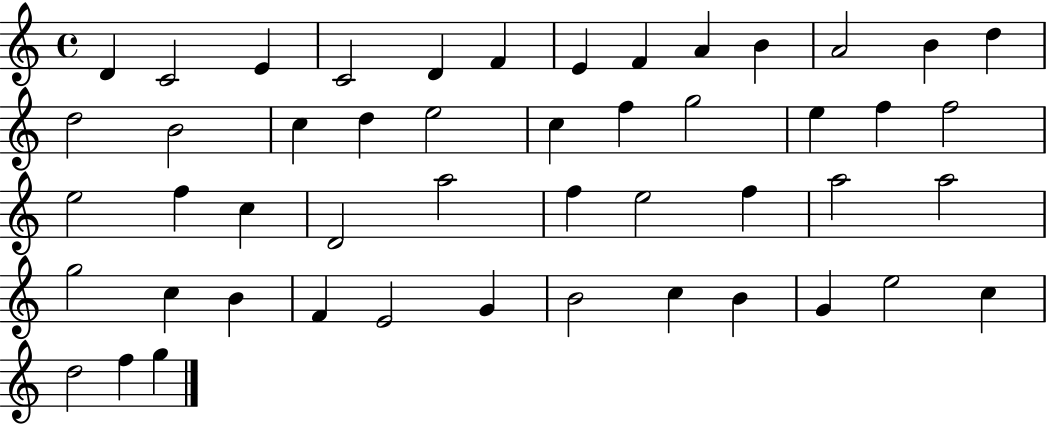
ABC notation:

X:1
T:
M:C
L:1/8
K:C
D2 C4 E2 | C4 D2 F2 | E2 F2 A2 B2 | A4 B2 d2 |
d4 B4 | c2 d2 e4 | c2 f2 g4 | e2 f2 f4 |
e4 f2 c2 | D4 a4 | f2 e4 f2 | a4 a4 |
g4 c2 B2 | F2 E4 G2 | B4 c2 B2 | G2 e4 c2 |
d4 f2 g2 |]